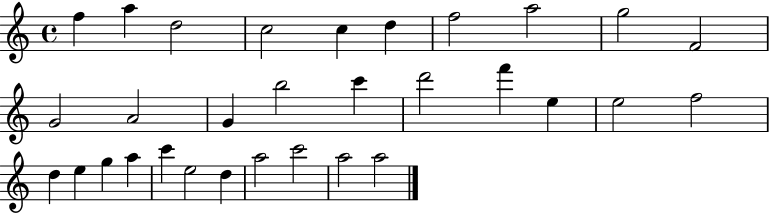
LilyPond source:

{
  \clef treble
  \time 4/4
  \defaultTimeSignature
  \key c \major
  f''4 a''4 d''2 | c''2 c''4 d''4 | f''2 a''2 | g''2 f'2 | \break g'2 a'2 | g'4 b''2 c'''4 | d'''2 f'''4 e''4 | e''2 f''2 | \break d''4 e''4 g''4 a''4 | c'''4 e''2 d''4 | a''2 c'''2 | a''2 a''2 | \break \bar "|."
}